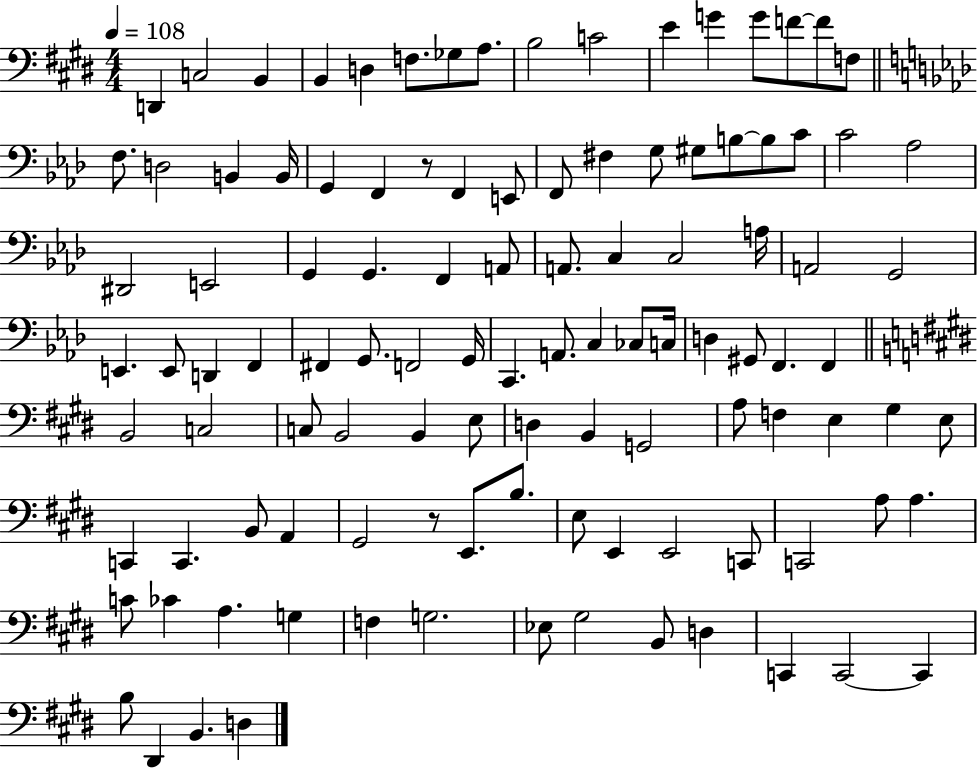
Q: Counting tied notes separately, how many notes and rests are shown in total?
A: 109